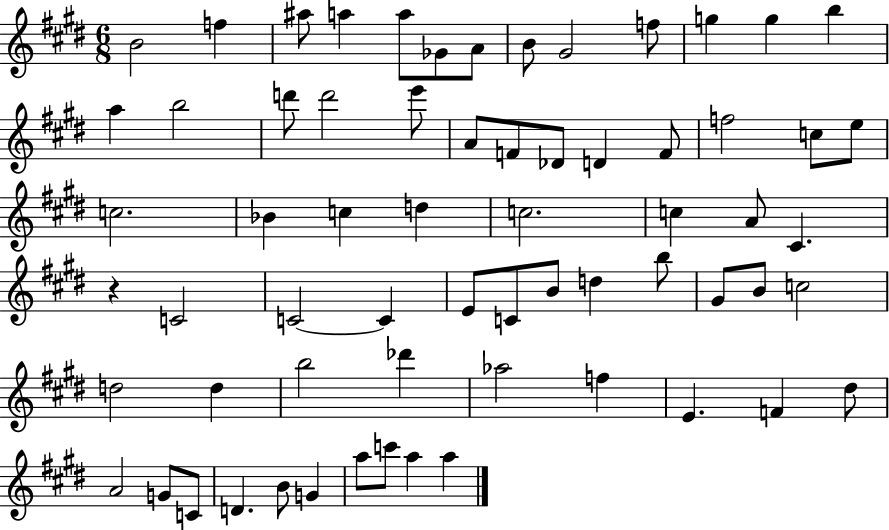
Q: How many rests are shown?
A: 1